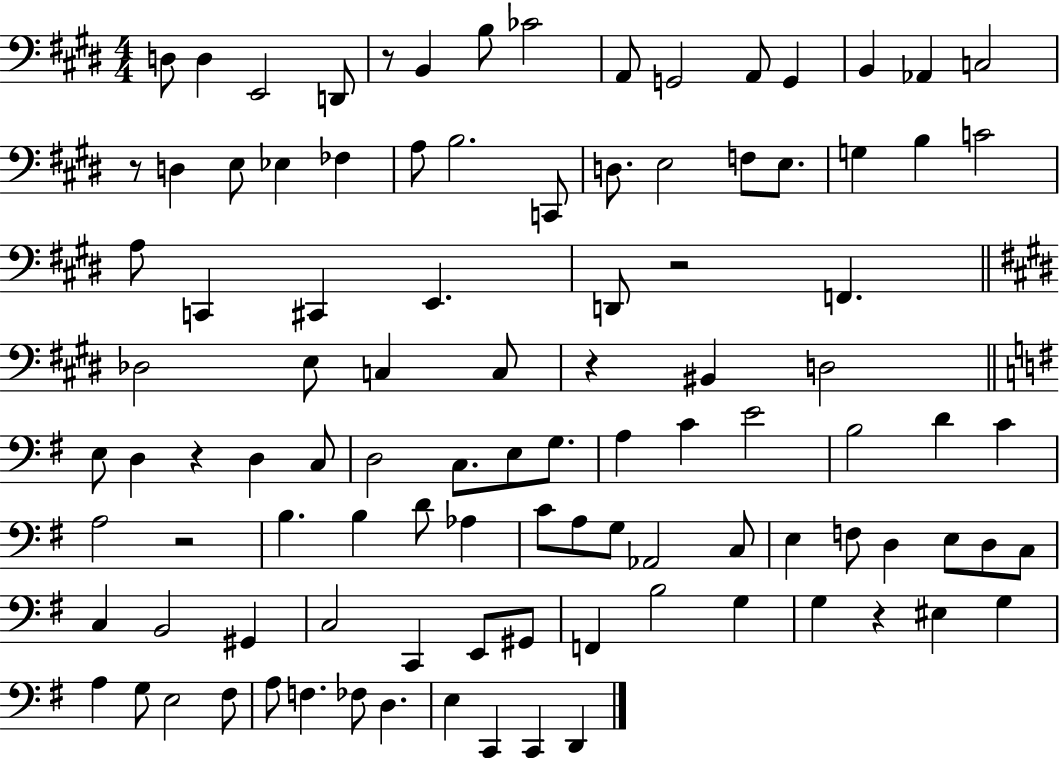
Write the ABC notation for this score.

X:1
T:
M:4/4
L:1/8
K:E clef=bass
=D, =D,2 E,,4 =D,, | z B,,2 B, _C4 | A,, =G,,4 A,, =G,,2 | B,,2 _A,,2 =C,4 |
z =D,2 E, _E,2 _F,2 | A, B,6 =C,, | =D,3/2 E,4 =F, E,3/2 | =G,2 B,2 =C4 |
A, =C,,2 ^C,,2 E,,3 | =D,, z4 =F,,3 ||
K:E clef=bass
_D,4 E, =C,2 =C, | z2 ^B,,2 =D,4 ||
K:Em clef=bass
E, D,2 z2 D,2 C, | D,4 C,3/2 E, G,3/2 | A,2 C2 E4 | B,4 D2 C2 |
A,4 z4 | B,3 B,2 D _A,2 | C A, G, _A,,4 C, | E,2 =F, D,2 E, D, C, |
C,2 B,,4 ^G,,2 | C,4 C,,2 E,, ^G,, | =F,,2 B,4 G,2 | G,2 z2 ^E,2 G,2 |
A,2 G, E,4 F, | A, =F,3 _F, D,3 | E,2 C,,2 C,,2 D,,2 |]